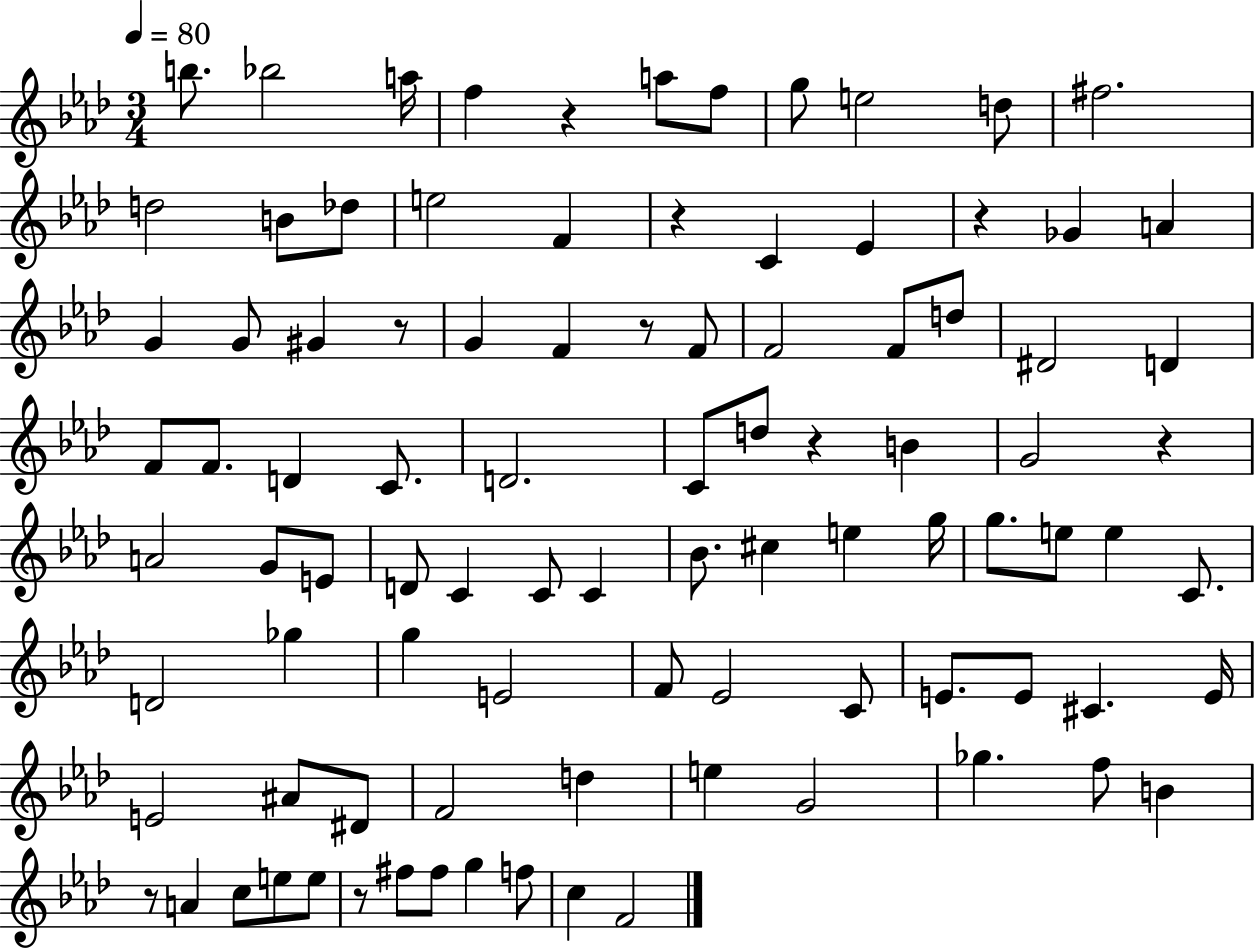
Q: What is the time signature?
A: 3/4